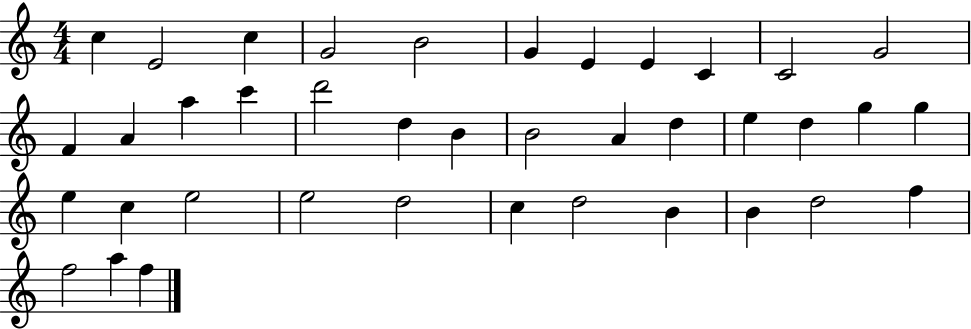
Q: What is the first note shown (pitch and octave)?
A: C5